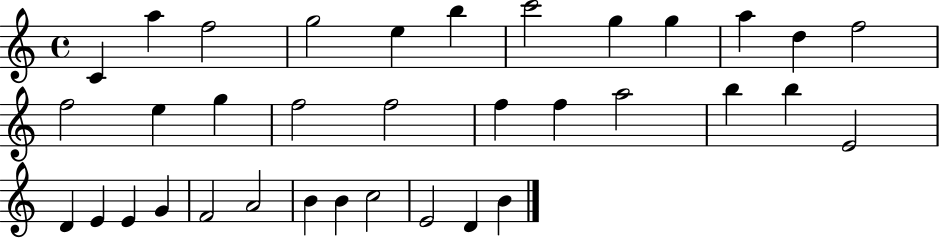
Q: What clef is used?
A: treble